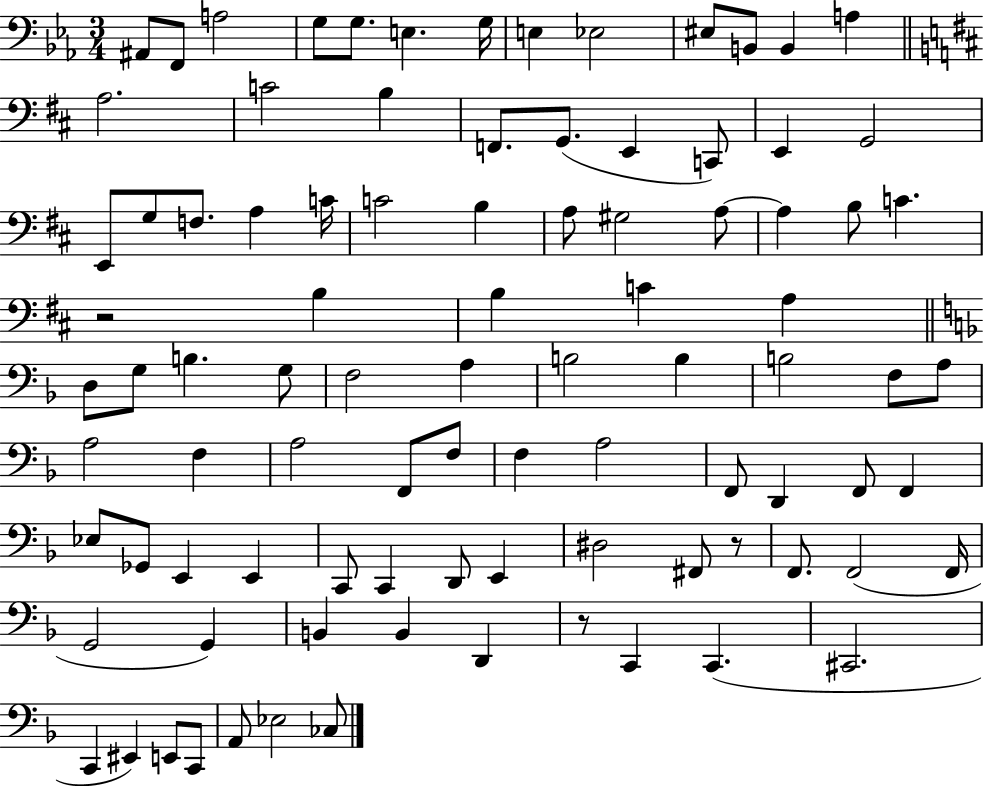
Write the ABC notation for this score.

X:1
T:
M:3/4
L:1/8
K:Eb clef=bass
^A,, F,, =A,4 | G, G,3/2 =E,3 G,/2 | =E,2 _E,4 | ^E, =B,, =B,,2 =A,2 ||
K:D clef=bass
A,6 | =C4 B,2 | =F,,3/2 (G,,3/2 E,,2 =C,,) | E,,2 G,,4 |
E,, G, =F,3/2 A,2 =C/2 | =C4 B,2 | A, ^G,4 A,- | A,2 B, =C3 |
z4 B,2 | B,2 =C2 A,2 ||
K:F clef=bass
D, G, =B,3 G, | F,4 A,2 | =B,4 =B,2 | =B,4 F, A, |
A,4 F,2 | A,4 F,, F, | F,2 A,4 | F,, D,,2 F,, F,,2 |
_E, _G,, =E,,2 =E,,2 | C,, C,,2 D,, E,,2 | ^D,4 ^F,, z | F,,3/2 (F,,4 F,,/2 |
G,,4 G,,2) | =B,,2 =B,,2 D,,2 | z C,,2 (C,,3 | ^C,,6 |
C,,2 ^E,,2) =E,, C,, | A,, _E,4 _C, |]